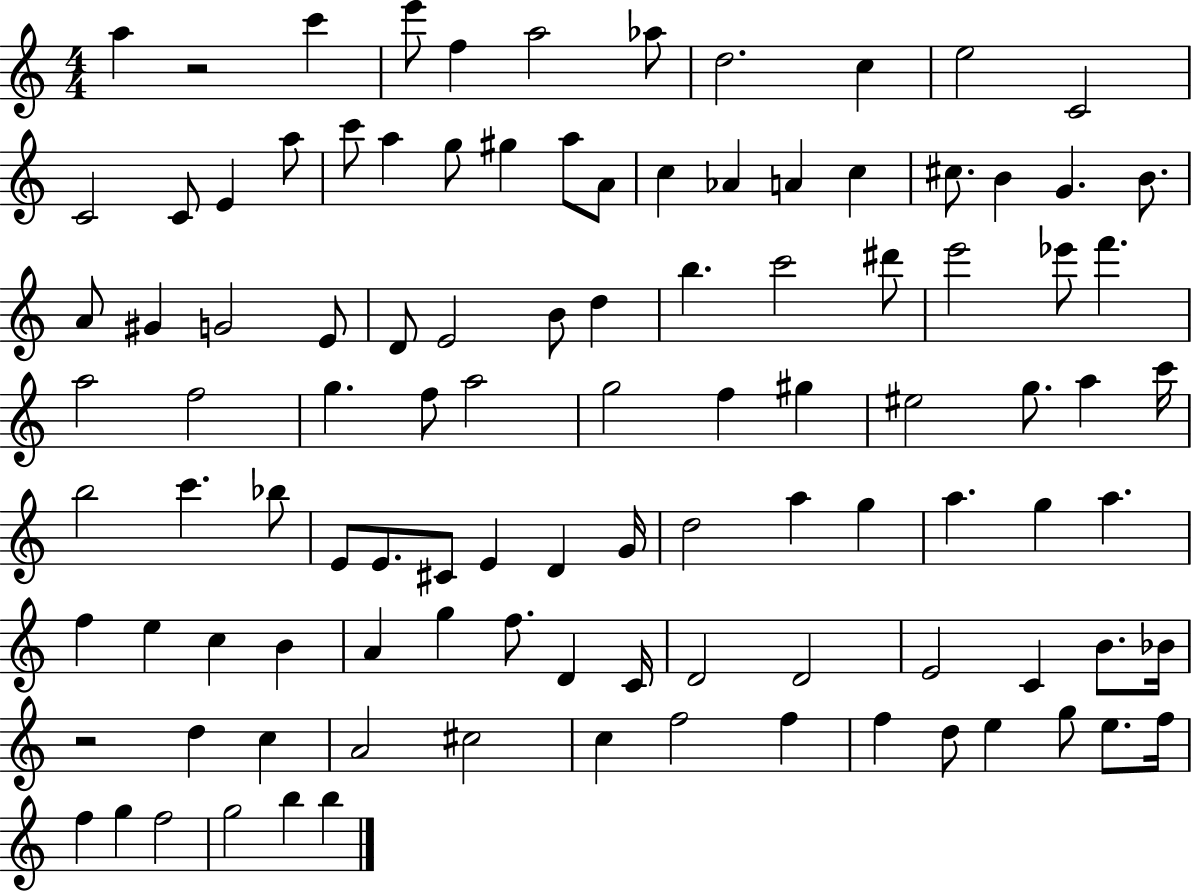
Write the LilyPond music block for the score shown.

{
  \clef treble
  \numericTimeSignature
  \time 4/4
  \key c \major
  a''4 r2 c'''4 | e'''8 f''4 a''2 aes''8 | d''2. c''4 | e''2 c'2 | \break c'2 c'8 e'4 a''8 | c'''8 a''4 g''8 gis''4 a''8 a'8 | c''4 aes'4 a'4 c''4 | cis''8. b'4 g'4. b'8. | \break a'8 gis'4 g'2 e'8 | d'8 e'2 b'8 d''4 | b''4. c'''2 dis'''8 | e'''2 ees'''8 f'''4. | \break a''2 f''2 | g''4. f''8 a''2 | g''2 f''4 gis''4 | eis''2 g''8. a''4 c'''16 | \break b''2 c'''4. bes''8 | e'8 e'8. cis'8 e'4 d'4 g'16 | d''2 a''4 g''4 | a''4. g''4 a''4. | \break f''4 e''4 c''4 b'4 | a'4 g''4 f''8. d'4 c'16 | d'2 d'2 | e'2 c'4 b'8. bes'16 | \break r2 d''4 c''4 | a'2 cis''2 | c''4 f''2 f''4 | f''4 d''8 e''4 g''8 e''8. f''16 | \break f''4 g''4 f''2 | g''2 b''4 b''4 | \bar "|."
}